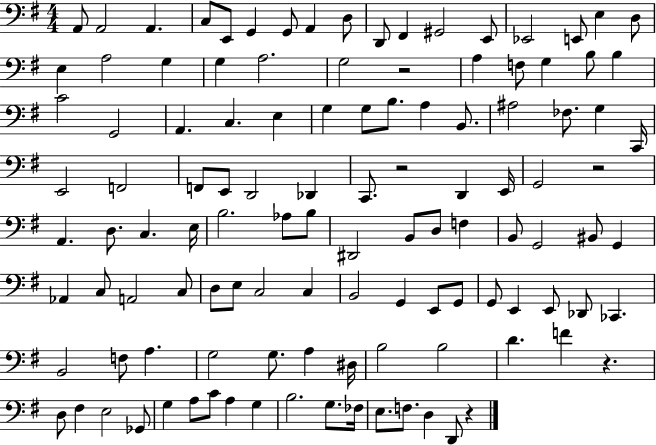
X:1
T:
M:4/4
L:1/8
K:G clef=bass
A,, A,,4 A,,3 | C, E,, G,,2 G,, A,,2 D, | D,, F,,2 ^G,,4 E,, | _E,,4 =E,, =E,2 D, |
E,2 A,4 G,2 | G,2 A,6 | G,4 z4 | A,2 =F, G,2 B, B,2 |
C4 G,,4 | A,,3 C,3 E,2 | G,2 G, B,3/2 A,2 B,,3/2 | ^A,4 _F,3/2 G,2 C,,/2 |
E,,4 =F,,4 | =F,, E,, D,,4 _D,,2 | C,,3/2 z4 D,,2 E,,/2 | G,,4 z4 |
A,,3 D,3/2 C,3 E,/2 | B,6 _A, B, | ^D,,4 B,, =D, =F,2 | B,, G,,4 ^B,, G,,2 |
_A,,2 C, =A,,4 C, | D, E, C,4 C,2 | B,,4 G,,2 E,, G,, | G,, E,,2 E,, _D,, _C,,3 |
B,,4 =F, A,3 | G,4 G,3/2 A,2 ^D,/2 | B,4 B,4 | D3 =F2 z3 |
D, F,2 E,4 _G,, | G,2 A, C A,2 G,2 | B,6 G,3/2 _F,/2 | E,3/2 =F,3/2 D,2 D,, z2 |]